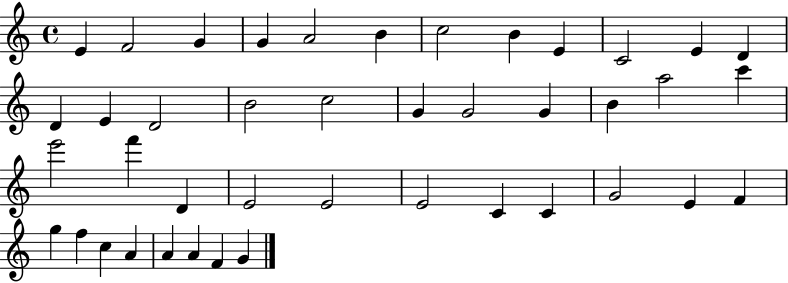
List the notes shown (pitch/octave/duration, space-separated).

E4/q F4/h G4/q G4/q A4/h B4/q C5/h B4/q E4/q C4/h E4/q D4/q D4/q E4/q D4/h B4/h C5/h G4/q G4/h G4/q B4/q A5/h C6/q E6/h F6/q D4/q E4/h E4/h E4/h C4/q C4/q G4/h E4/q F4/q G5/q F5/q C5/q A4/q A4/q A4/q F4/q G4/q